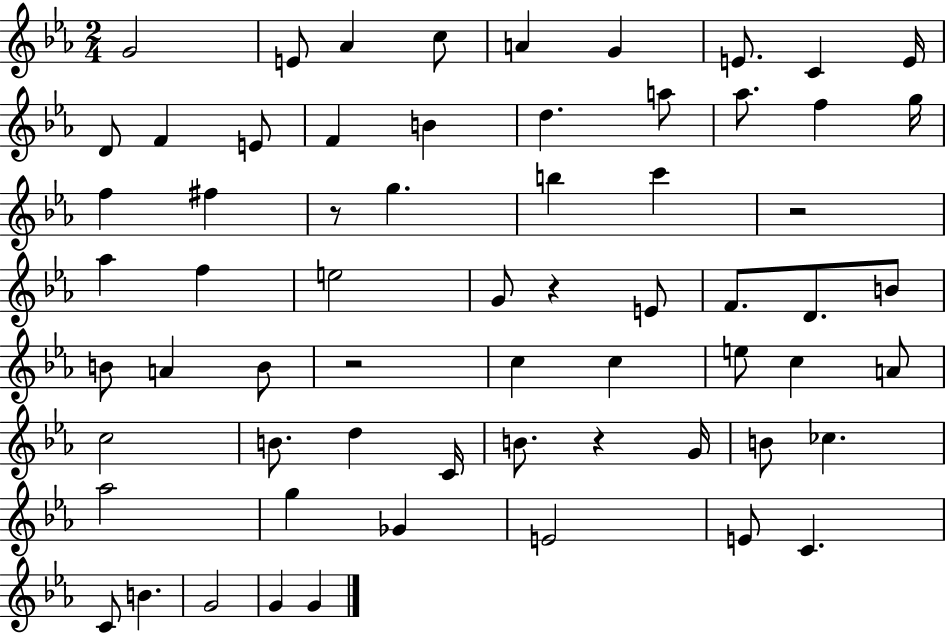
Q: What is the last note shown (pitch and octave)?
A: G4